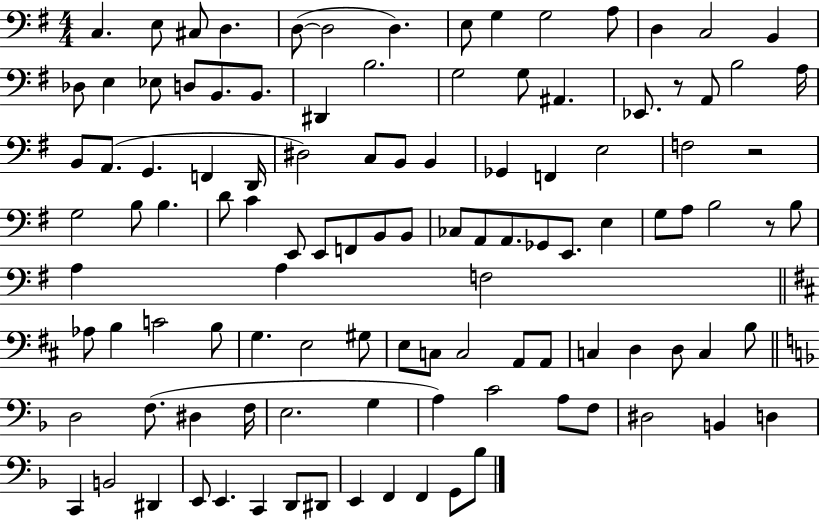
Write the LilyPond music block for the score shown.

{
  \clef bass
  \numericTimeSignature
  \time 4/4
  \key g \major
  c4. e8 cis8 d4. | d8~( d2 d4.) | e8 g4 g2 a8 | d4 c2 b,4 | \break des8 e4 ees8 d8 b,8. b,8. | dis,4 b2. | g2 g8 ais,4. | ees,8. r8 a,8 b2 a16 | \break b,8 a,8.( g,4. f,4 d,16 | dis2) c8 b,8 b,4 | ges,4 f,4 e2 | f2 r2 | \break g2 b8 b4. | d'8 c'4 e,8 e,8 f,8 b,8 b,8 | ces8 a,8 a,8. ges,8 e,8. e4 | g8 a8 b2 r8 b8 | \break a4 a4 f2 | \bar "||" \break \key d \major aes8 b4 c'2 b8 | g4. e2 gis8 | e8 c8 c2 a,8 a,8 | c4 d4 d8 c4 b8 | \break \bar "||" \break \key f \major d2 f8.( dis4 f16 | e2. g4 | a4) c'2 a8 f8 | dis2 b,4 d4 | \break c,4 b,2 dis,4 | e,8 e,4. c,4 d,8 dis,8 | e,4 f,4 f,4 g,8 bes8 | \bar "|."
}